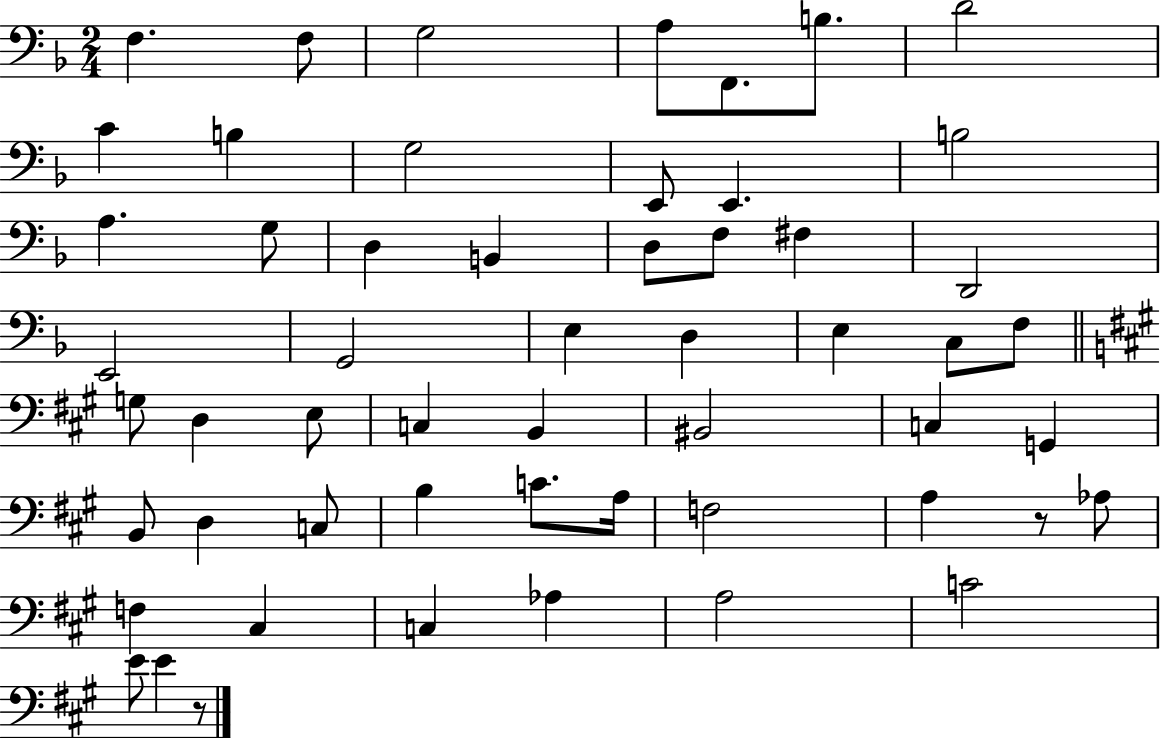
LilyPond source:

{
  \clef bass
  \numericTimeSignature
  \time 2/4
  \key f \major
  f4. f8 | g2 | a8 f,8. b8. | d'2 | \break c'4 b4 | g2 | e,8 e,4. | b2 | \break a4. g8 | d4 b,4 | d8 f8 fis4 | d,2 | \break e,2 | g,2 | e4 d4 | e4 c8 f8 | \break \bar "||" \break \key a \major g8 d4 e8 | c4 b,4 | bis,2 | c4 g,4 | \break b,8 d4 c8 | b4 c'8. a16 | f2 | a4 r8 aes8 | \break f4 cis4 | c4 aes4 | a2 | c'2 | \break e'8 e'4 r8 | \bar "|."
}